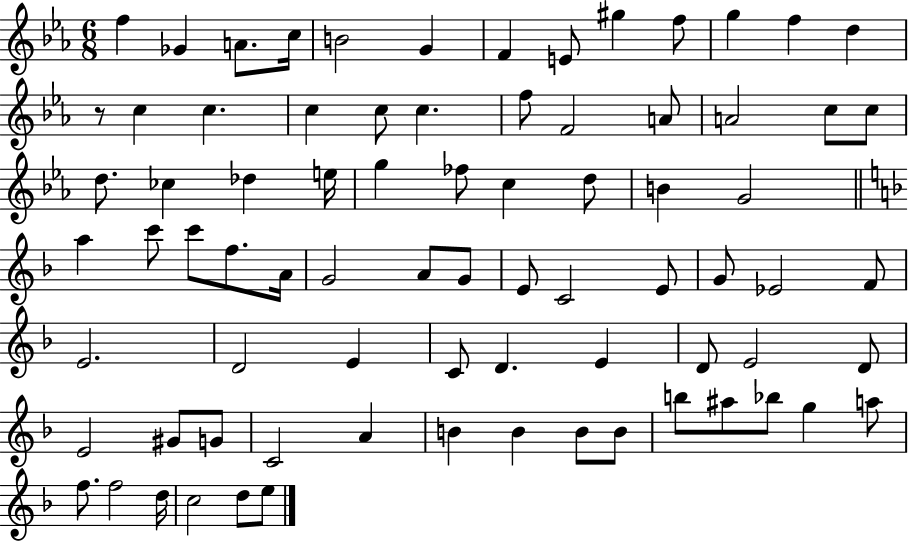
F5/q Gb4/q A4/e. C5/s B4/h G4/q F4/q E4/e G#5/q F5/e G5/q F5/q D5/q R/e C5/q C5/q. C5/q C5/e C5/q. F5/e F4/h A4/e A4/h C5/e C5/e D5/e. Cb5/q Db5/q E5/s G5/q Fb5/e C5/q D5/e B4/q G4/h A5/q C6/e C6/e F5/e. A4/s G4/h A4/e G4/e E4/e C4/h E4/e G4/e Eb4/h F4/e E4/h. D4/h E4/q C4/e D4/q. E4/q D4/e E4/h D4/e E4/h G#4/e G4/e C4/h A4/q B4/q B4/q B4/e B4/e B5/e A#5/e Bb5/e G5/q A5/e F5/e. F5/h D5/s C5/h D5/e E5/e